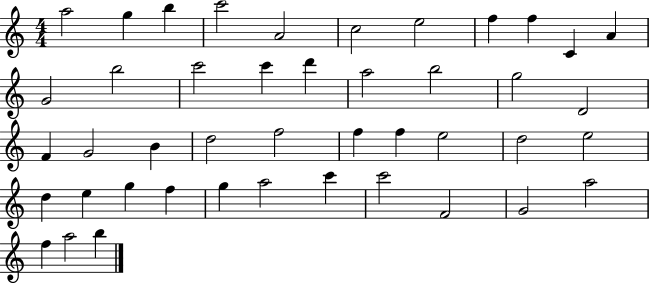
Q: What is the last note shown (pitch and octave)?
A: B5